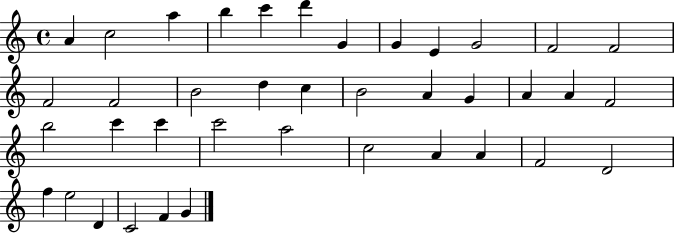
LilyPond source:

{
  \clef treble
  \time 4/4
  \defaultTimeSignature
  \key c \major
  a'4 c''2 a''4 | b''4 c'''4 d'''4 g'4 | g'4 e'4 g'2 | f'2 f'2 | \break f'2 f'2 | b'2 d''4 c''4 | b'2 a'4 g'4 | a'4 a'4 f'2 | \break b''2 c'''4 c'''4 | c'''2 a''2 | c''2 a'4 a'4 | f'2 d'2 | \break f''4 e''2 d'4 | c'2 f'4 g'4 | \bar "|."
}